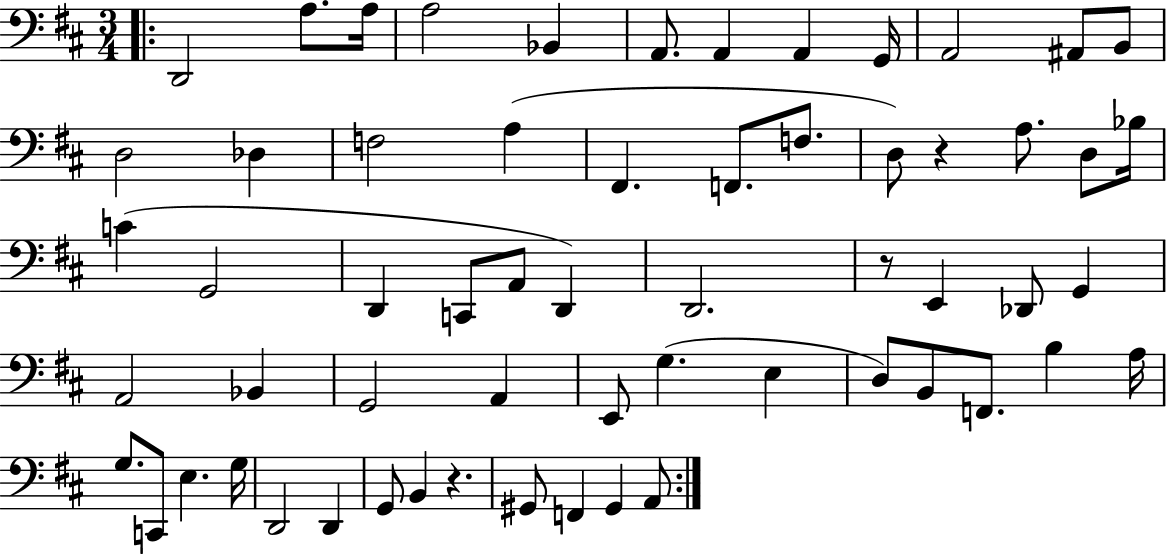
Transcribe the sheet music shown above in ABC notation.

X:1
T:
M:3/4
L:1/8
K:D clef=bass
|: D,,4 A,3/2 A,/2 | A,4 _B,,2 | A,,3/2 A,,2 A,,2 G,,/2 | A,,4 ^A,, B,, |
D,4 _D,2 | =F,4 (A,2 | F,,3 =F,,3/2 =F,3/2 | D,) z2 A,3/2 D, _B,/2 |
(=C2 G,,4 | D,,2 =C,, A,, D,,2) | D,,6 | z E,,2 _D,, G,,2 |
A,,4 _B,,2 | G,,4 A,,2 | E,, (G,3 E,2 | D,) B,, =F,,3/2 B,2 A,/2 |
G,3/2 =C,, E,3 G,/2 | D,,4 D,,2 | G,, B,,2 z3 | ^G,, =F,,2 ^G,,2 A,, :|